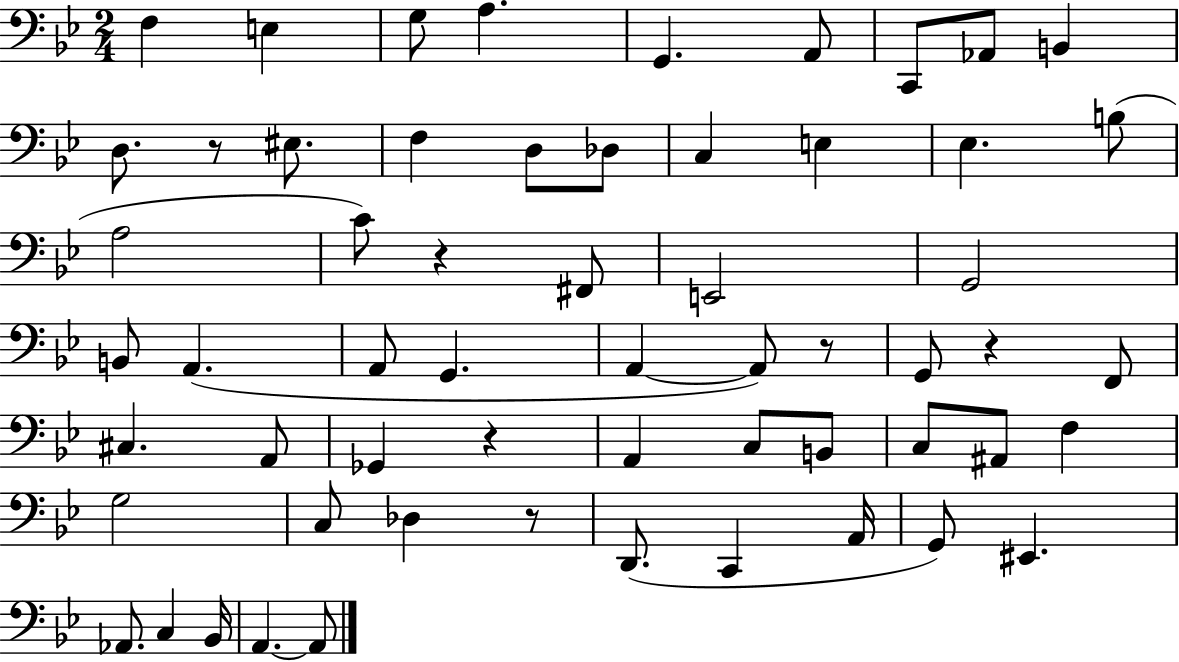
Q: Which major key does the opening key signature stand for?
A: Bb major